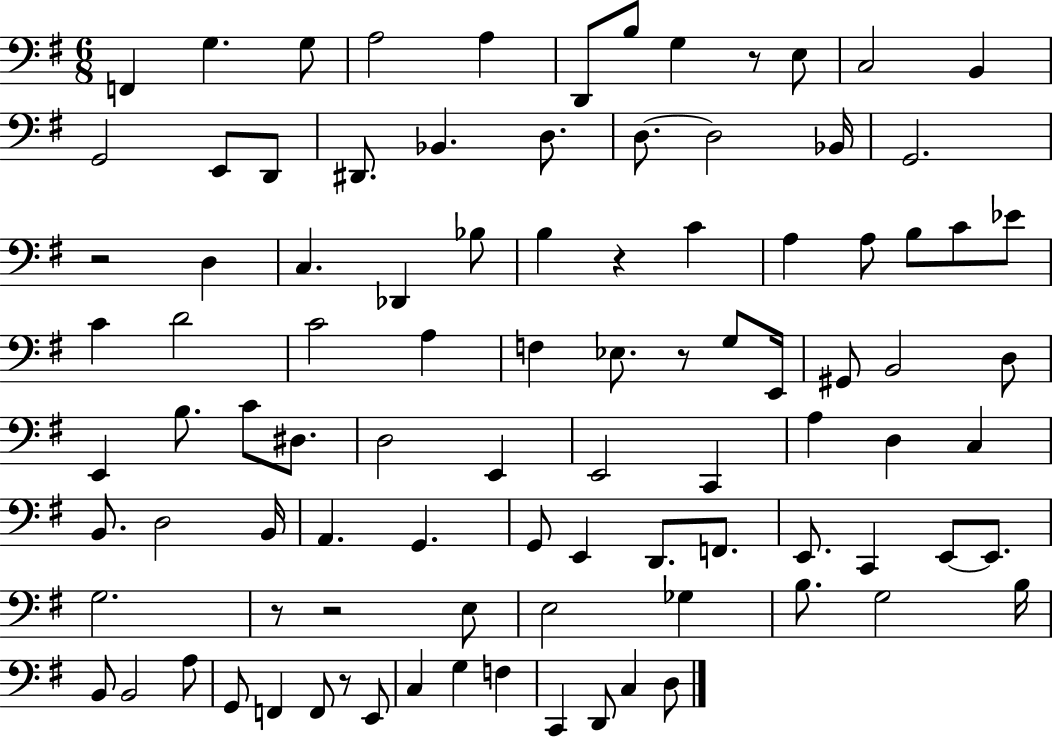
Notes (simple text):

F2/q G3/q. G3/e A3/h A3/q D2/e B3/e G3/q R/e E3/e C3/h B2/q G2/h E2/e D2/e D#2/e. Bb2/q. D3/e. D3/e. D3/h Bb2/s G2/h. R/h D3/q C3/q. Db2/q Bb3/e B3/q R/q C4/q A3/q A3/e B3/e C4/e Eb4/e C4/q D4/h C4/h A3/q F3/q Eb3/e. R/e G3/e E2/s G#2/e B2/h D3/e E2/q B3/e. C4/e D#3/e. D3/h E2/q E2/h C2/q A3/q D3/q C3/q B2/e. D3/h B2/s A2/q. G2/q. G2/e E2/q D2/e. F2/e. E2/e. C2/q E2/e E2/e. G3/h. R/e R/h E3/e E3/h Gb3/q B3/e. G3/h B3/s B2/e B2/h A3/e G2/e F2/q F2/e R/e E2/e C3/q G3/q F3/q C2/q D2/e C3/q D3/e